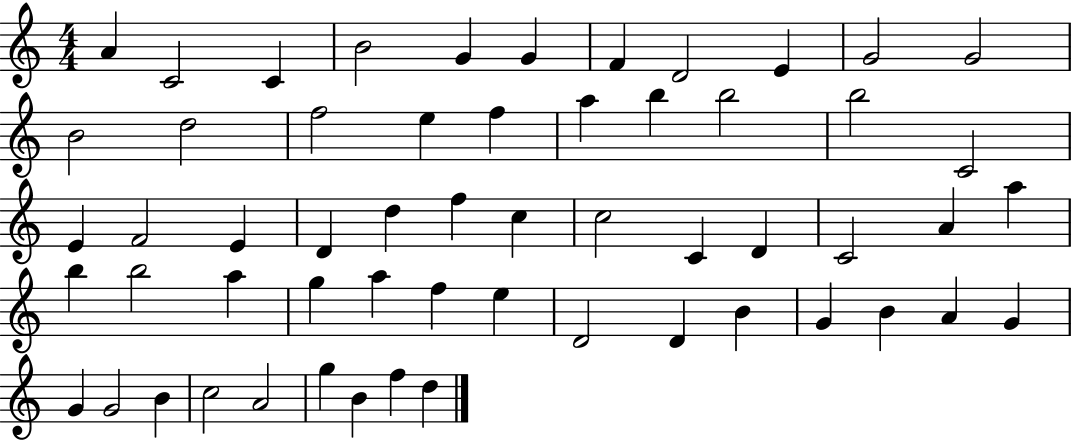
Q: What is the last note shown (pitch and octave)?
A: D5